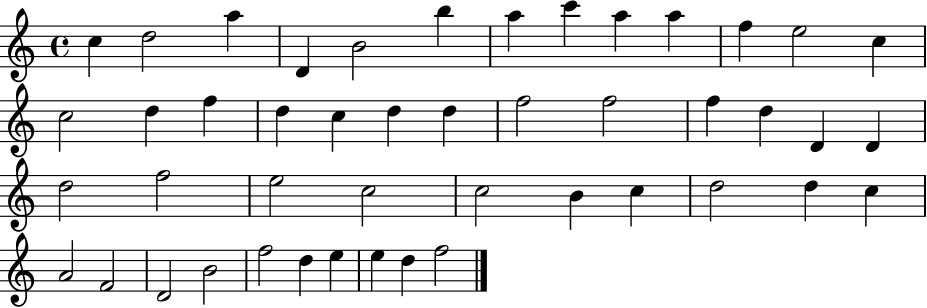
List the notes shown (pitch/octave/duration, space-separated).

C5/q D5/h A5/q D4/q B4/h B5/q A5/q C6/q A5/q A5/q F5/q E5/h C5/q C5/h D5/q F5/q D5/q C5/q D5/q D5/q F5/h F5/h F5/q D5/q D4/q D4/q D5/h F5/h E5/h C5/h C5/h B4/q C5/q D5/h D5/q C5/q A4/h F4/h D4/h B4/h F5/h D5/q E5/q E5/q D5/q F5/h